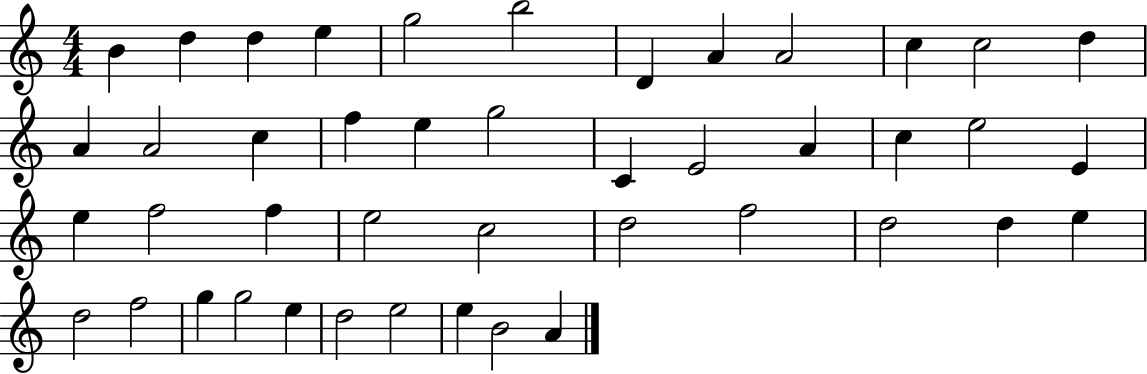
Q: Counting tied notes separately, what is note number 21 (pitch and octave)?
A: A4